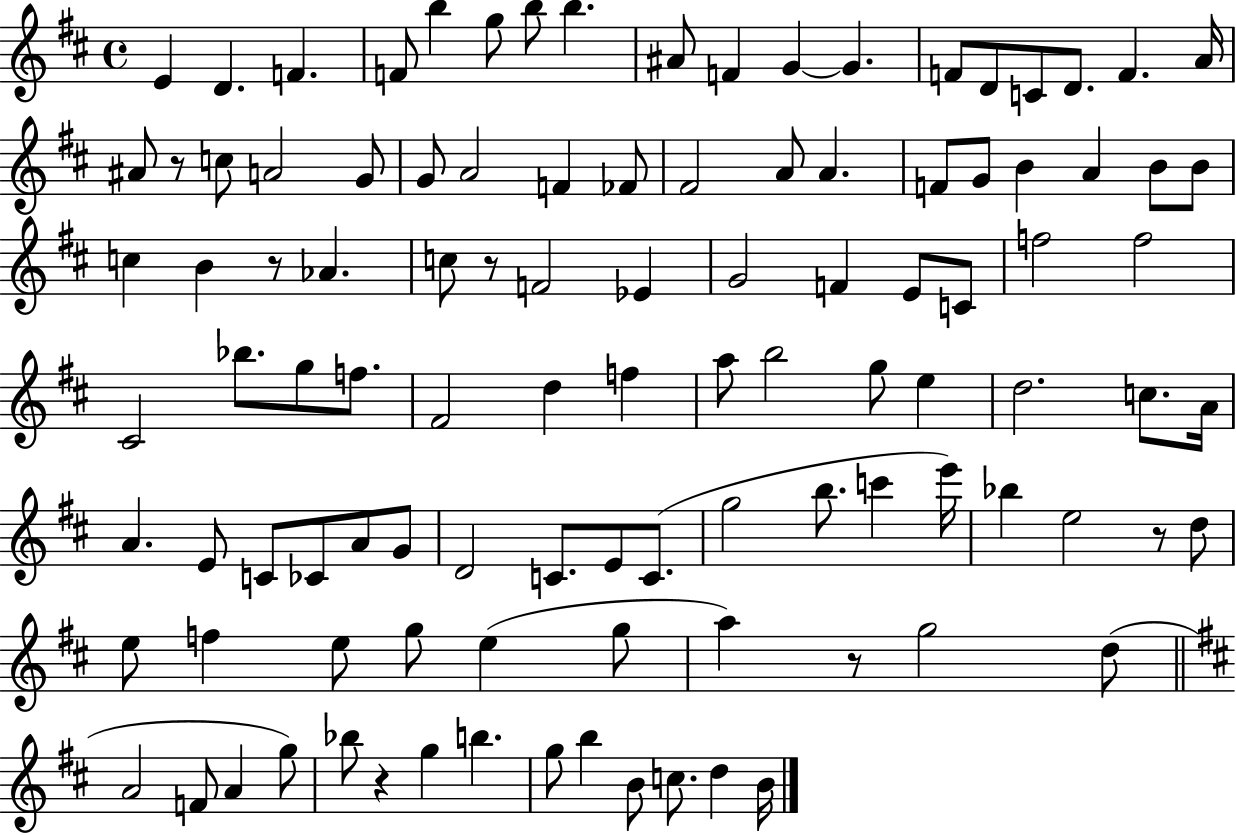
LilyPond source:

{
  \clef treble
  \time 4/4
  \defaultTimeSignature
  \key d \major
  e'4 d'4. f'4. | f'8 b''4 g''8 b''8 b''4. | ais'8 f'4 g'4~ g'4. | f'8 d'8 c'8 d'8. f'4. a'16 | \break ais'8 r8 c''8 a'2 g'8 | g'8 a'2 f'4 fes'8 | fis'2 a'8 a'4. | f'8 g'8 b'4 a'4 b'8 b'8 | \break c''4 b'4 r8 aes'4. | c''8 r8 f'2 ees'4 | g'2 f'4 e'8 c'8 | f''2 f''2 | \break cis'2 bes''8. g''8 f''8. | fis'2 d''4 f''4 | a''8 b''2 g''8 e''4 | d''2. c''8. a'16 | \break a'4. e'8 c'8 ces'8 a'8 g'8 | d'2 c'8. e'8 c'8.( | g''2 b''8. c'''4 e'''16) | bes''4 e''2 r8 d''8 | \break e''8 f''4 e''8 g''8 e''4( g''8 | a''4) r8 g''2 d''8( | \bar "||" \break \key d \major a'2 f'8 a'4 g''8) | bes''8 r4 g''4 b''4. | g''8 b''4 b'8 c''8. d''4 b'16 | \bar "|."
}